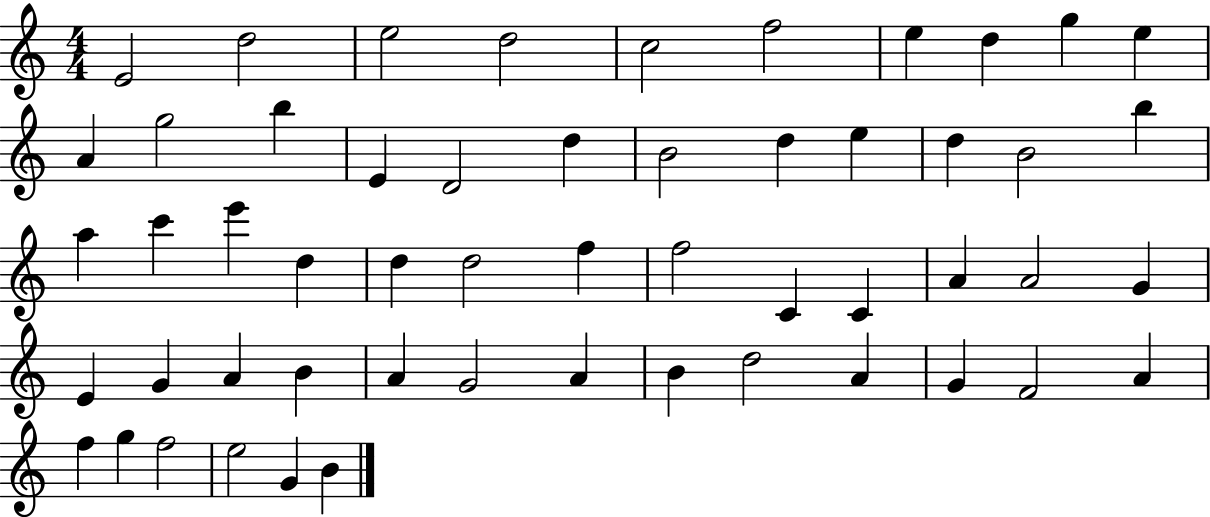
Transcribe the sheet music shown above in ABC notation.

X:1
T:
M:4/4
L:1/8
K:C
E4 d4 | e4 d4 | c4 f4 | e2 d2 g2 e2 |
A2 g4 b2 | E2 D4 d2 | B4 d2 e2 | d2 B4 b2 |
a2 c'2 e'2 d2 | d2 d4 f2 | f4 C2 C2 | A2 A4 G2 |
E2 G2 A2 B2 | A2 G4 A2 | B2 d4 A2 | G2 F4 A2 |
f2 g2 f4 | e4 G2 B2 |]